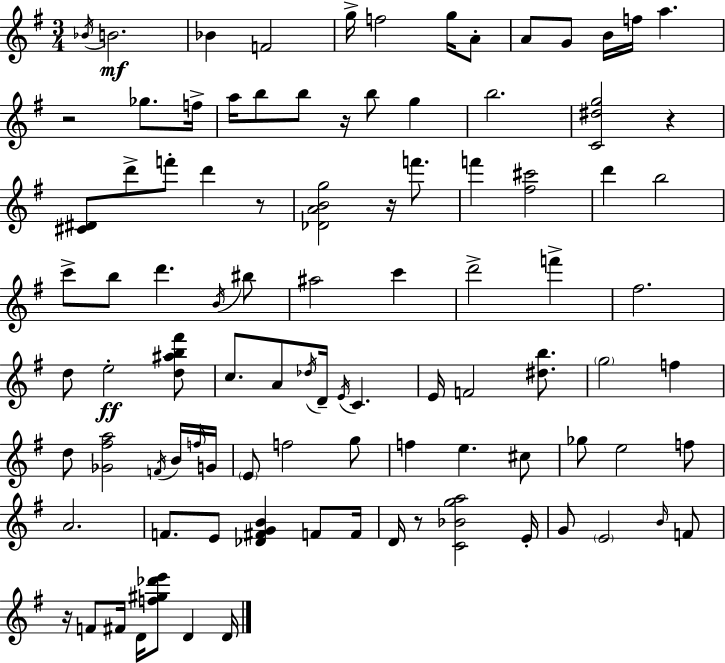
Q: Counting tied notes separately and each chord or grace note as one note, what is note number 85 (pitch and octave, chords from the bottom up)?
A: F4